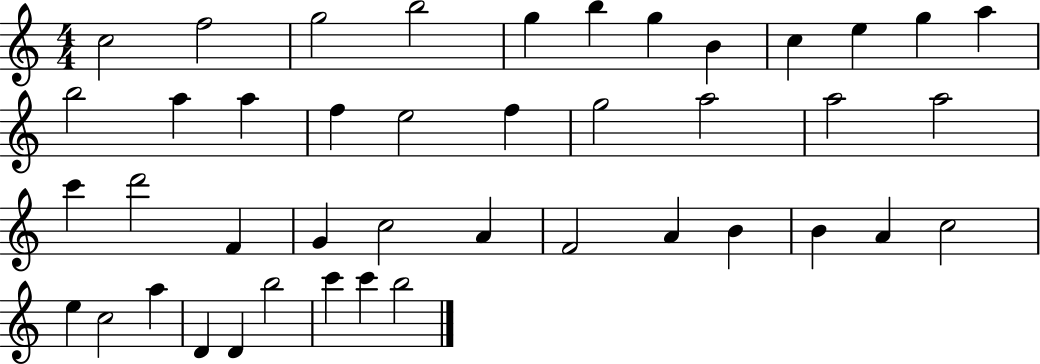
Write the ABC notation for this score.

X:1
T:
M:4/4
L:1/8
K:C
c4 f4 | g4 b4 | g2 b2 g2 B2 | c2 e2 g2 a2 |
b4 a2 a2 | f2 e4 f2 | g4 a4 | a4 a4 |
c'2 d'4 F2 | G2 c4 A2 | F4 A2 B2 | B2 A2 c4 |
e2 c4 a2 | D2 D2 b4 | c'2 c'2 b4 |]